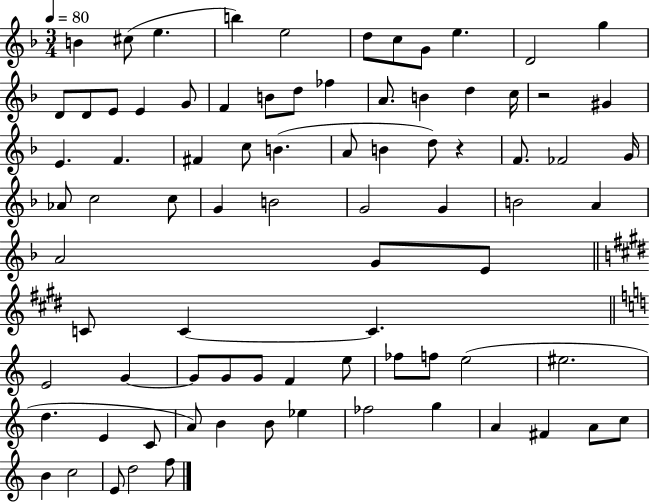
X:1
T:
M:3/4
L:1/8
Q:1/4=80
K:F
=B2 (^c e3 | =b2) e4 | d c G e3 | D4 g2 |
D D E E2 G | F2 =B d _f2 | A3/2 =B2 d2 c/2 | z4 ^G2 |
E3 F3 | ^F2 c (=B3 | A =B2 d) z2 | F3/2 _F4 G/2 |
_A c4 c | G2 =B4 | G4 G2 | =B4 A2 |
A4 G E ||
K:E
=C =C2- =C3 ||
K:Am
E4 G2- | G G G F2 e | _f =f (e4 | ^e6 |
d3 E2 C | A) B2 B _e2 | _f4 g2 | A2 ^F2 A c |
B2 c4 | E d4 f |]